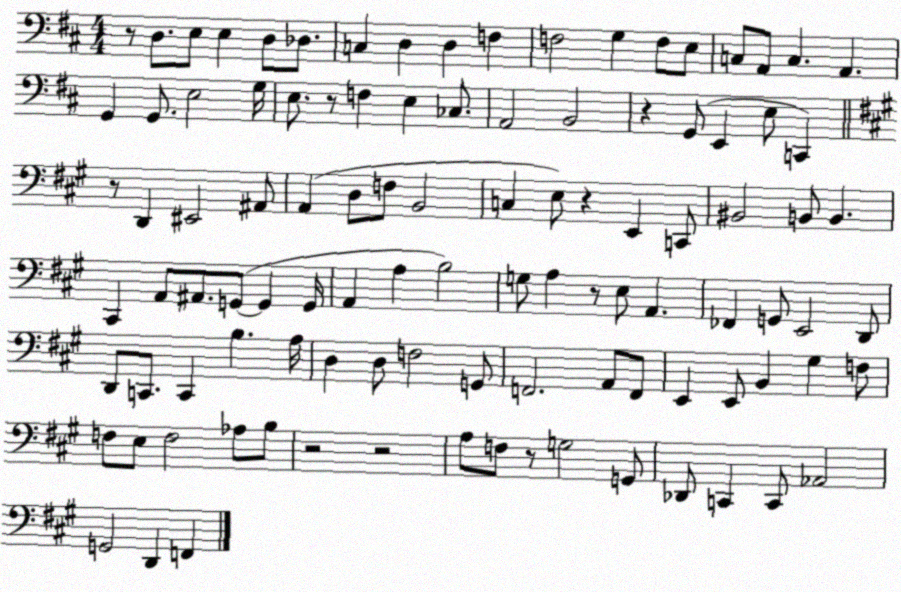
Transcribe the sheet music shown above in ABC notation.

X:1
T:
M:4/4
L:1/8
K:D clef=bass
z D,3/2 E, E,2 D, _D,3/2 | =C,2 D,2 D,2 =F,2 | =F,4 G,2 =F, E, | =C, A,, =C,3 A,,3 |
G,,2 G,,3/2 E,4 G,/2 | E,3/2 z =F,2 E,2 _C,3/2 | A,,4 B,,4 | z2 (G,, E,,2 E, =C,,2) ||
K:A clef=bass
z D,,2 ^E,,4 ^A,, | (A,,2 D, =F, B,,4 | =C,2 E,) z2 E,,2 =C,, | ^B,,4 =B,, =B,,3 |
C,,2 A,, ^A,,3/2 (=G,,- =G,,2 =G,,/2 | A,,2 A,2 B,4) | =G, A,2 z E, A,,3 | _F,,2 =G,, E,,4 D,, |
D,, =C,,3/2 =C,,2 B,3 A,/2 | D,2 D, =F,4 =G,, | =F,,6 A,, =F,, | E,,2 E,, B,,2 G,2 =F, |
=F, E, =F,4 _A, B, | z4 z4 | A, =F, z =G,4 =G,, | _D,, =C,,2 =C,, _A,,4 |
=G,,4 D,,2 =F,,2 |]